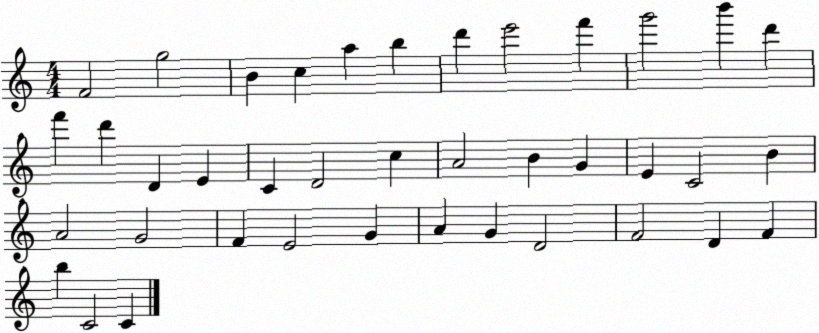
X:1
T:
M:4/4
L:1/8
K:C
F4 g4 | B2 c2 a2 b2 | d'2 e'4 f'2 | g'4 b'2 d'2 |
f'2 d'2 D2 E2 | C2 D4 c2 | A4 B2 G2 | E2 C4 B2 |
A4 G4 | F2 E4 G2 | A2 G2 D4 | F4 D2 F2 |
b2 C4 C2 |]